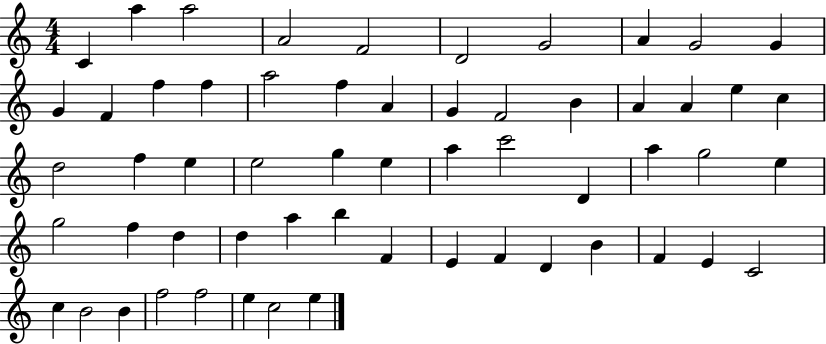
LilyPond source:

{
  \clef treble
  \numericTimeSignature
  \time 4/4
  \key c \major
  c'4 a''4 a''2 | a'2 f'2 | d'2 g'2 | a'4 g'2 g'4 | \break g'4 f'4 f''4 f''4 | a''2 f''4 a'4 | g'4 f'2 b'4 | a'4 a'4 e''4 c''4 | \break d''2 f''4 e''4 | e''2 g''4 e''4 | a''4 c'''2 d'4 | a''4 g''2 e''4 | \break g''2 f''4 d''4 | d''4 a''4 b''4 f'4 | e'4 f'4 d'4 b'4 | f'4 e'4 c'2 | \break c''4 b'2 b'4 | f''2 f''2 | e''4 c''2 e''4 | \bar "|."
}